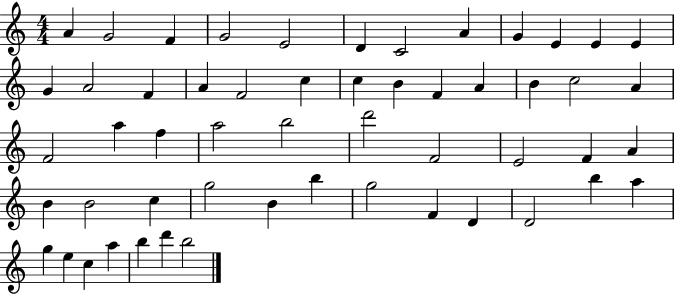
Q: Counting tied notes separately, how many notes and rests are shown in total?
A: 54